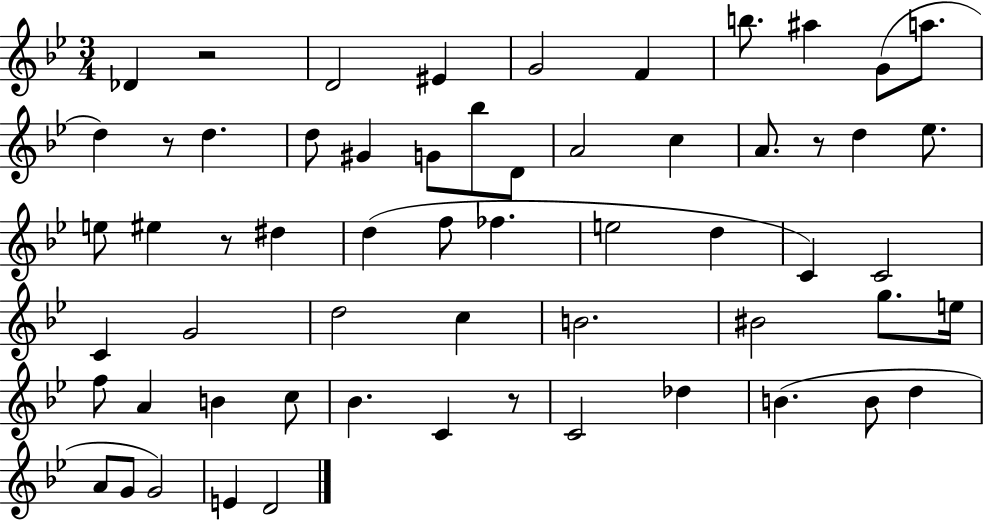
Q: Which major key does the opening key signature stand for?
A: Bb major